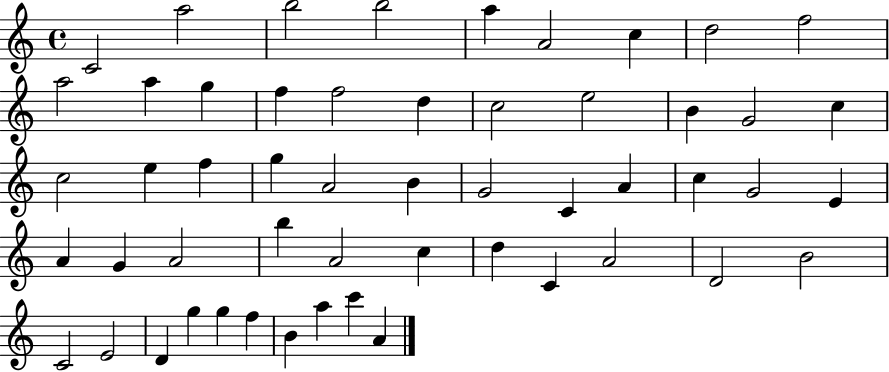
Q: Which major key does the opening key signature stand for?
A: C major